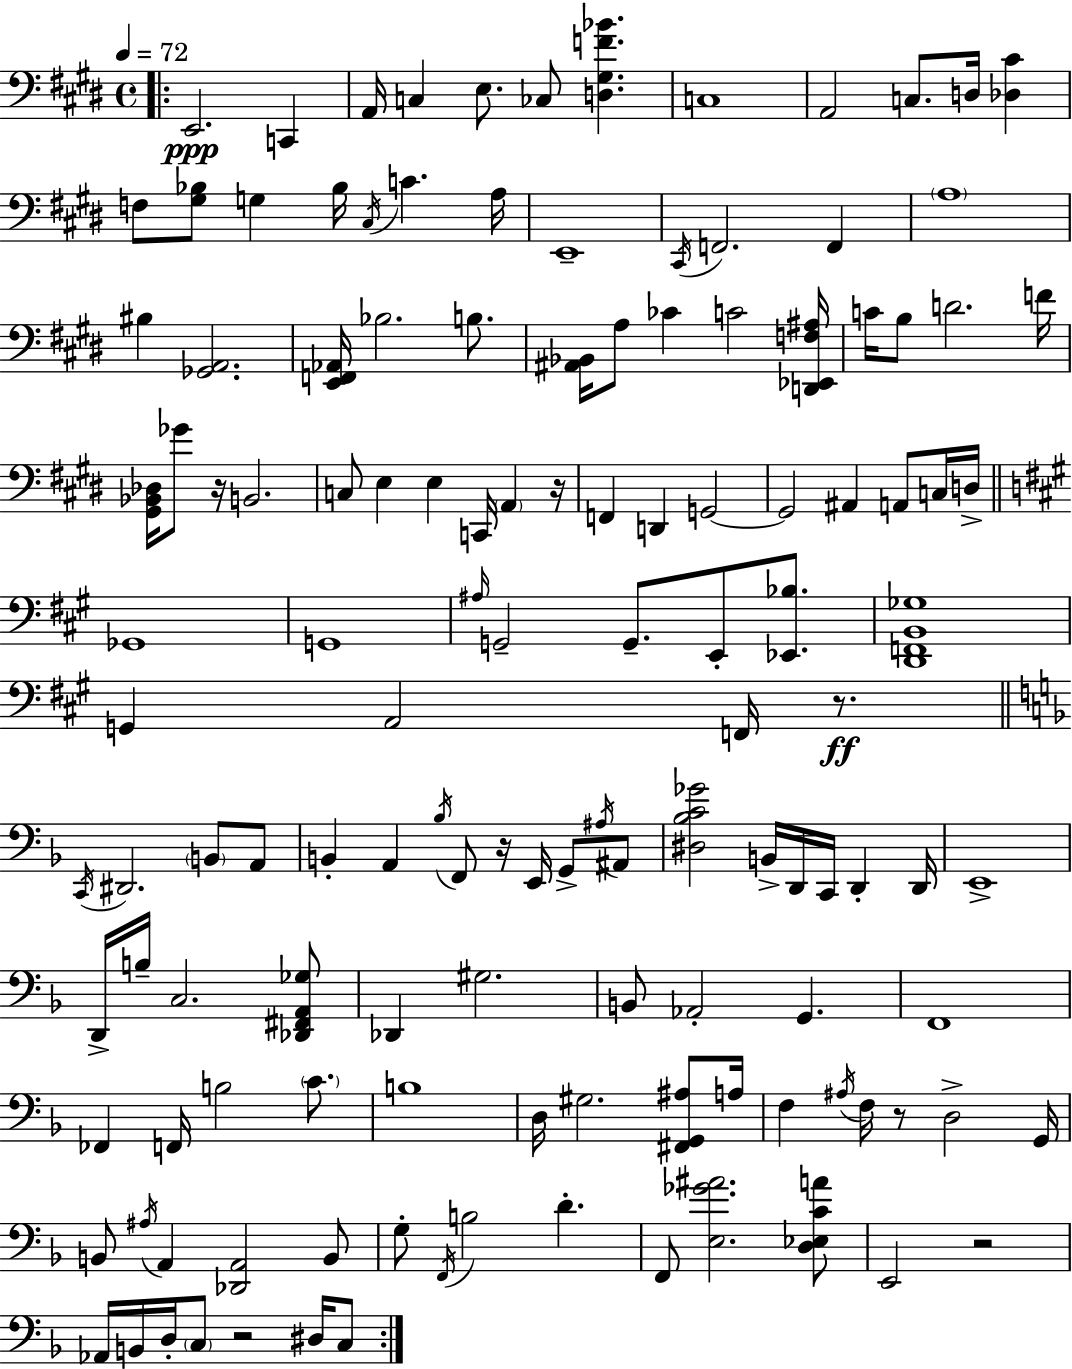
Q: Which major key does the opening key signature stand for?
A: E major